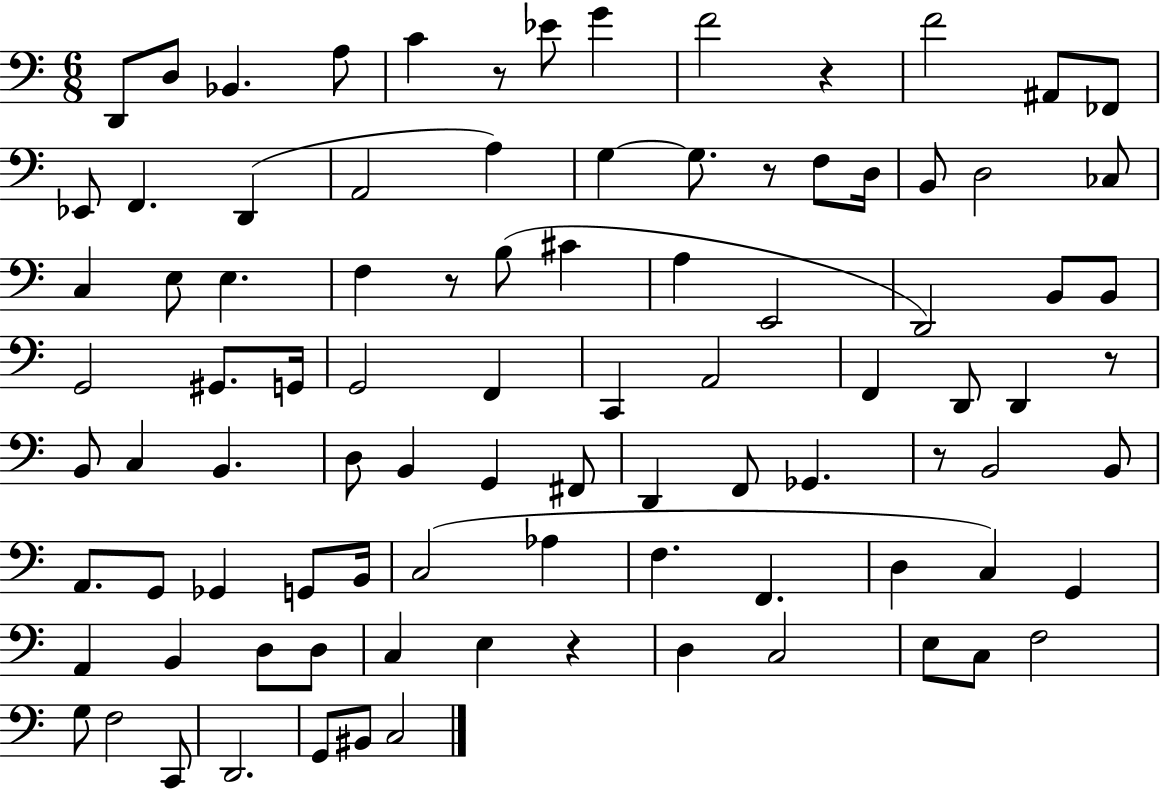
D2/e D3/e Bb2/q. A3/e C4/q R/e Eb4/e G4/q F4/h R/q F4/h A#2/e Fb2/e Eb2/e F2/q. D2/q A2/h A3/q G3/q G3/e. R/e F3/e D3/s B2/e D3/h Cb3/e C3/q E3/e E3/q. F3/q R/e B3/e C#4/q A3/q E2/h D2/h B2/e B2/e G2/h G#2/e. G2/s G2/h F2/q C2/q A2/h F2/q D2/e D2/q R/e B2/e C3/q B2/q. D3/e B2/q G2/q F#2/e D2/q F2/e Gb2/q. R/e B2/h B2/e A2/e. G2/e Gb2/q G2/e B2/s C3/h Ab3/q F3/q. F2/q. D3/q C3/q G2/q A2/q B2/q D3/e D3/e C3/q E3/q R/q D3/q C3/h E3/e C3/e F3/h G3/e F3/h C2/e D2/h. G2/e B#2/e C3/h